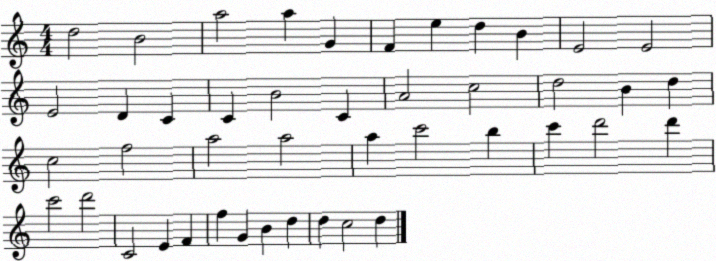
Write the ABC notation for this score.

X:1
T:
M:4/4
L:1/8
K:C
d4 B4 | a4 a2 G2 | F2 e2 d2 B2 | E4 E4 |
E4 D2 C2 | C2 B4 C2 | A4 c4 | d4 B2 d2 |
c4 f4 | a4 a4 | a2 c'4 b2 | c'2 d'4 d'2 |
c'4 d'4 | C4 E2 F2 | f2 G2 B2 d2 | d2 c4 d2 |]